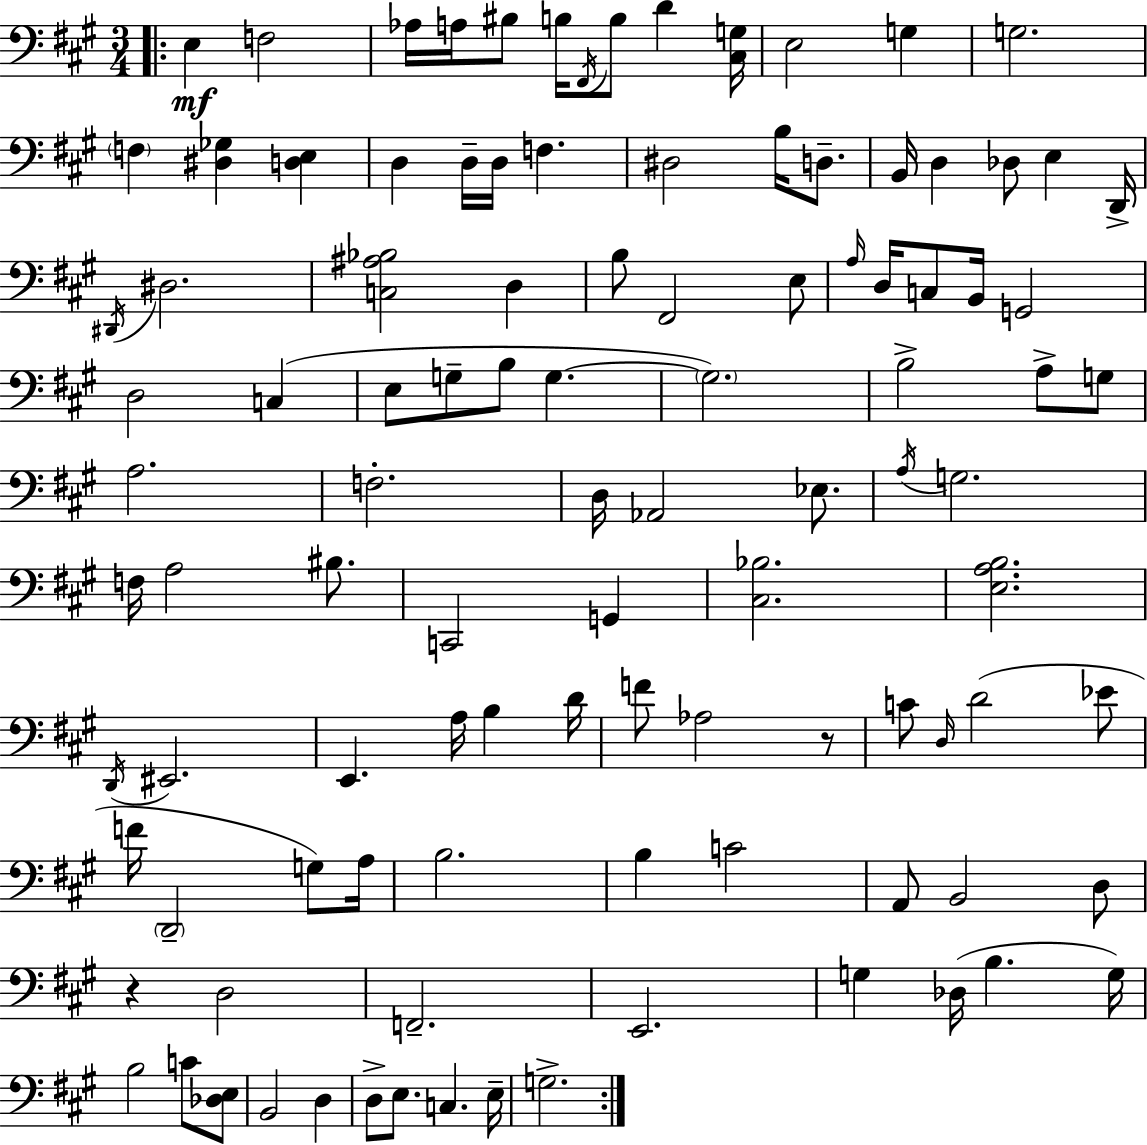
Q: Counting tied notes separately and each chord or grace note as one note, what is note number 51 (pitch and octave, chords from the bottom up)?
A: A3